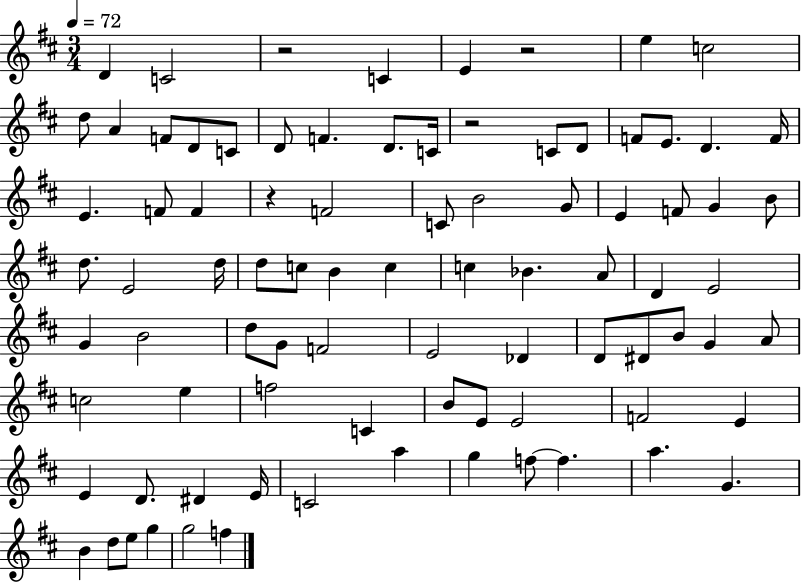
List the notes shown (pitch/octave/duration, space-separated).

D4/q C4/h R/h C4/q E4/q R/h E5/q C5/h D5/e A4/q F4/e D4/e C4/e D4/e F4/q. D4/e. C4/s R/h C4/e D4/e F4/e E4/e. D4/q. F4/s E4/q. F4/e F4/q R/q F4/h C4/e B4/h G4/e E4/q F4/e G4/q B4/e D5/e. E4/h D5/s D5/e C5/e B4/q C5/q C5/q Bb4/q. A4/e D4/q E4/h G4/q B4/h D5/e G4/e F4/h E4/h Db4/q D4/e D#4/e B4/e G4/q A4/e C5/h E5/q F5/h C4/q B4/e E4/e E4/h F4/h E4/q E4/q D4/e. D#4/q E4/s C4/h A5/q G5/q F5/e F5/q. A5/q. G4/q. B4/q D5/e E5/e G5/q G5/h F5/q